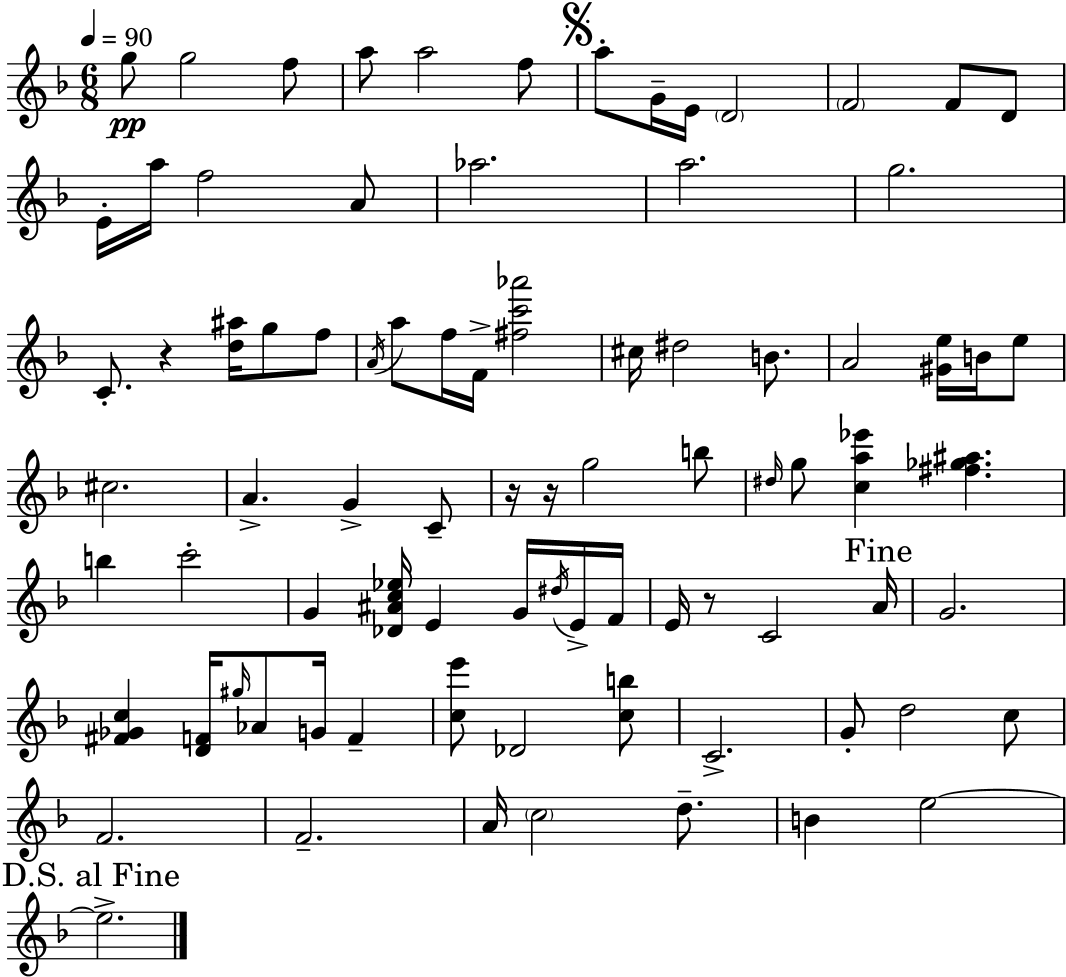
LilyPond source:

{
  \clef treble
  \numericTimeSignature
  \time 6/8
  \key d \minor
  \tempo 4 = 90
  g''8\pp g''2 f''8 | a''8 a''2 f''8 | \mark \markup { \musicglyph "scripts.segno" } a''8-. g'16-- e'16 \parenthesize d'2 | \parenthesize f'2 f'8 d'8 | \break e'16-. a''16 f''2 a'8 | aes''2. | a''2. | g''2. | \break c'8.-. r4 <d'' ais''>16 g''8 f''8 | \acciaccatura { a'16 } a''8 f''16 f'16-> <fis'' c''' aes'''>2 | cis''16 dis''2 b'8. | a'2 <gis' e''>16 b'16 e''8 | \break cis''2. | a'4.-> g'4-> c'8-- | r16 r16 g''2 b''8 | \grace { dis''16 } g''8 <c'' a'' ees'''>4 <fis'' ges'' ais''>4. | \break b''4 c'''2-. | g'4 <des' ais' c'' ees''>16 e'4 g'16 \acciaccatura { dis''16 } e'16-> f'16 | e'16 r8 c'2 a'16 | \once \override Score.RehearsalMark.break-visibility = #begin-of-line-invisible \once \override Score.RehearsalMark.self-alignment-X = #RIGHT \mark "Fine" g'2. | \break <fis' ges' c''>4 <d' f'>16 \grace { gis''16 } aes'8 g'16 f'4-- | <c'' e'''>8 des'2 <c'' b''>8 | c'2.-> | g'8-. d''2 c''8 | \break f'2. | f'2.-- | a'16 \parenthesize c''2 d''8.-- | b'4 e''2~ | \break e''2.-> | \once \override Score.RehearsalMark.break-visibility = #begin-of-line-invisible \once \override Score.RehearsalMark.self-alignment-X = #RIGHT \mark "D.S. al Fine" \bar "|."
}